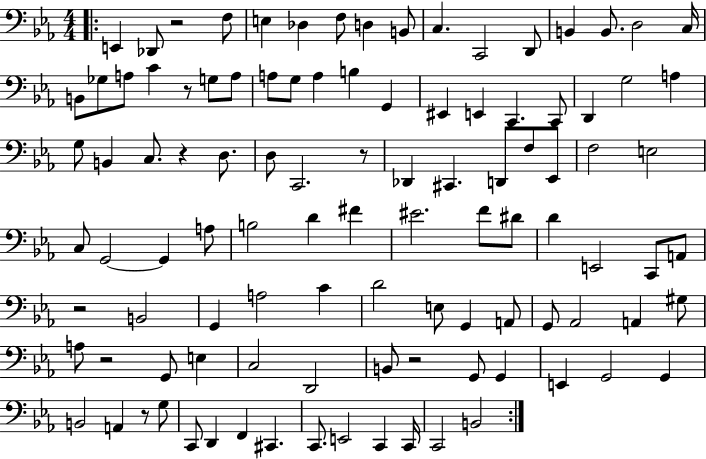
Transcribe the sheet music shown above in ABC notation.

X:1
T:
M:4/4
L:1/8
K:Eb clef=bass
|: =E,,2 _D,, z4 F, | =E,2 _D,2 F, =D,2 =B,, | C,3 C,,4 D,, | =B,,2 =B,,3/2 D,4 C,/2 |
=B,, _G, =A, C2 z =G, =A, | =A, G, =A,2 =B,2 G,,2 | ^E,,2 =E,,2 C,,3 C,, | D,,2 G,4 =A,2 |
G, =B,,2 C,3/2 z2 D,3/2 | D, C,,6 z | _D,,2 ^C,,3 =D,, F, E,, | F,4 =E,4 |
C, G,,4- G,,2 =A, | =B,4 D2 ^F2 | ^E6 F ^D | D2 =E,,4 C,, =A,, |
z4 =B,,4 | G,,2 =A,4 C2 | D4 =E, G,,2 =A,, | G,, A,,4 =A,,2 ^G, |
=A, z4 G,, =E,2 | C,4 D,,4 | =B,, z4 G,, G,,2 | =E,,2 G,,4 G,,2 |
=B,,4 =A,,2 z G, | C,, D,,2 F,,2 ^C,,3 | C,,3/2 =E,,4 C,,2 C,,/2 | C,,4 =B,,4 :|